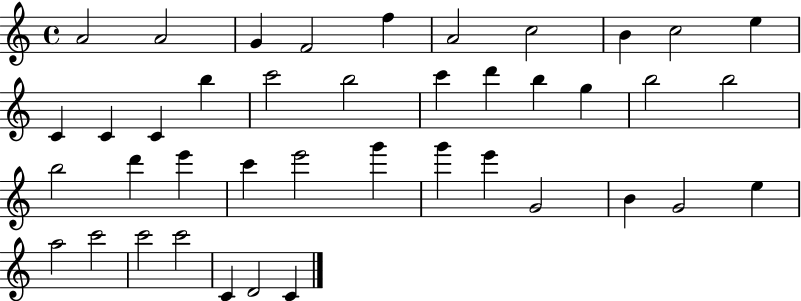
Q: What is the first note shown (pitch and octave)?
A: A4